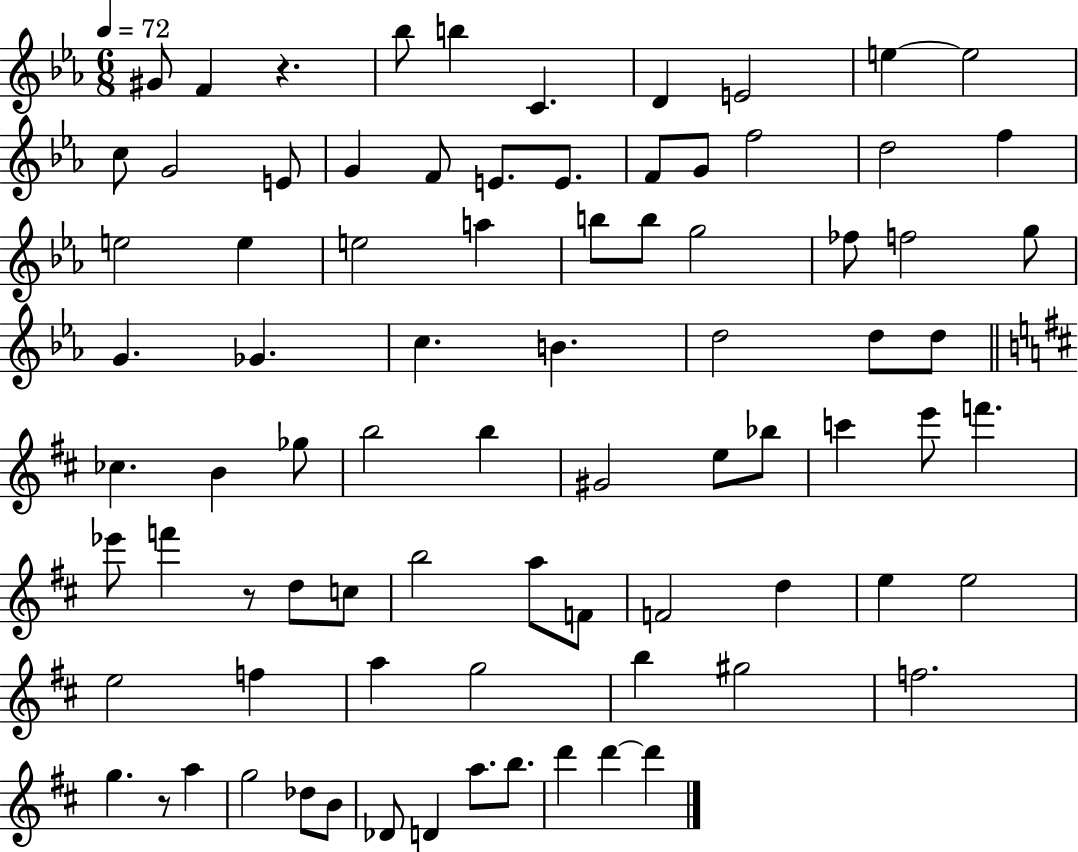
X:1
T:
M:6/8
L:1/8
Q:1/4=72
K:Eb
^G F2 z3 | b =b2 C3 | D2 =E4 | =e2- =e4 |
c G4 =E | G2 F =E3/2 =E3/2 | F G f4 | d4 f2 |
=e4 =e2 | =e4 =a2 | =b =b g4 | _f =f4 g |
G3 _G3 | c3 =B3 | d4 d d ||
K:D
_c3 B2 _g | b4 b2 | ^G4 e _b | =c'2 e' =f'3 |
_e' =f'2 z d =c | b4 a =F | =F4 d2 | e2 e4 |
e4 =f2 | a2 g4 | b2 ^g4 | =f6 |
g3 z a2 | g4 _d B | _D =D2 a3/2 b3/2 | d'2 d'2- d'2 |]